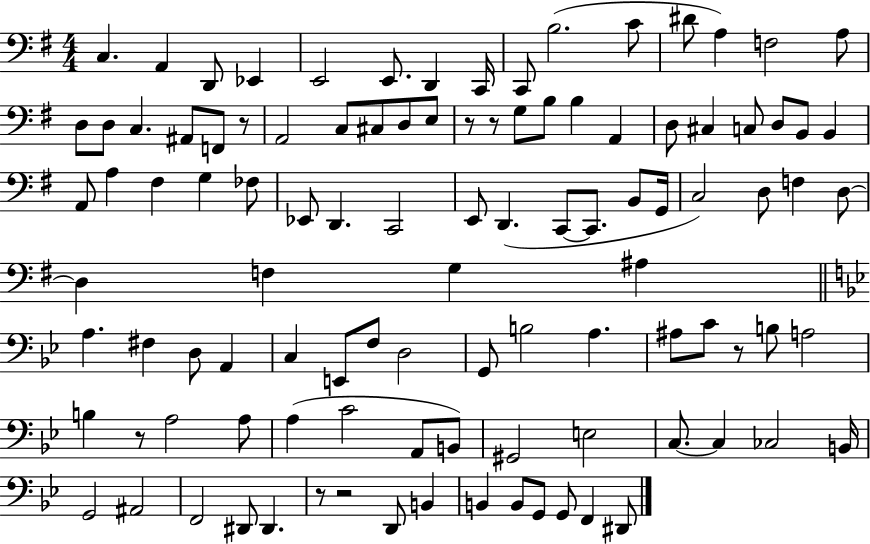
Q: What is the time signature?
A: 4/4